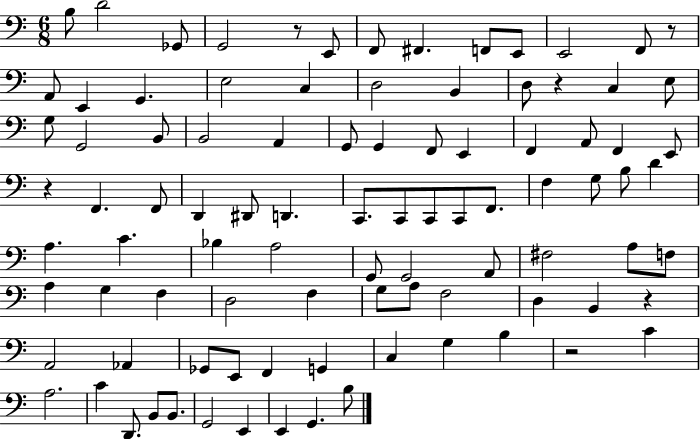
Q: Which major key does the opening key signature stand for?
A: C major